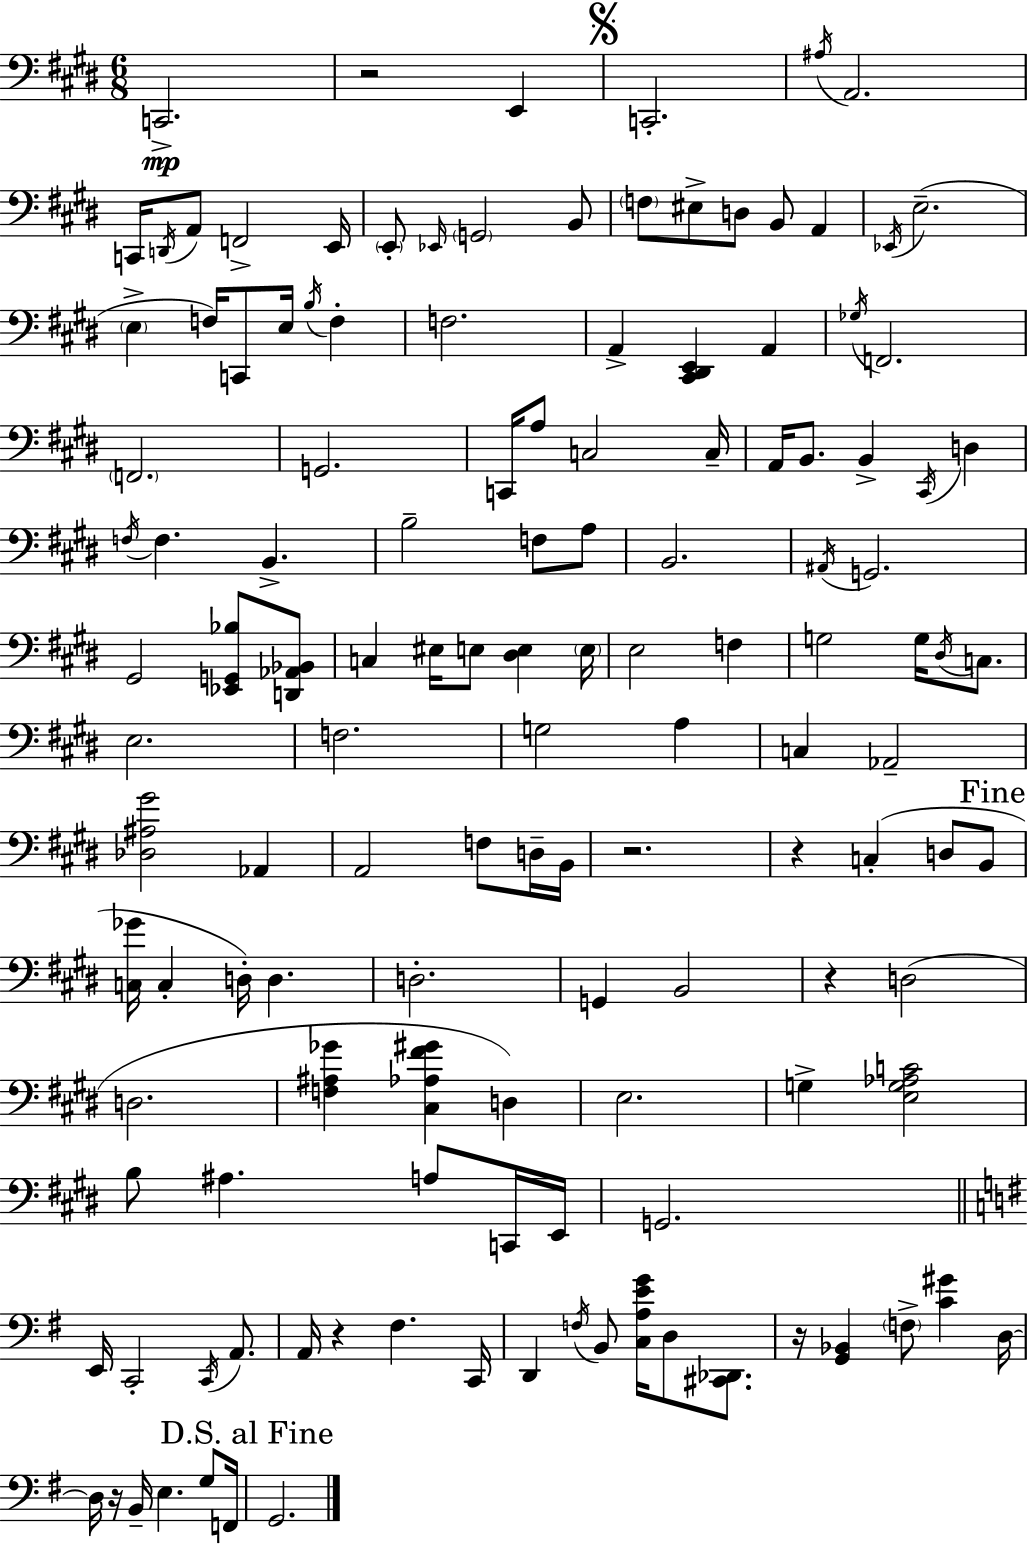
X:1
T:
M:6/8
L:1/8
K:E clef=bass
!mp!!accent!=C,,6 | z4 E,,2 !segno!| .=C,,6 | {/^A,/2} =A,,6 |
=C,,/2 {/=D,,/2} A,, !accent!=F,,4 E,,/2 | .E,, {_E,,/2} =G,,4 B,, | =F, !accent!^E, =D, B,, A,,2 | {/_E,,/2} (!tenuto!=E,6 |
!accent!E,2 =F,/2) =C,, E,/2 {/B,/2} .=F,2 | =F,6 | !accent!A,,2 [C,,D,,E,,]2 A,,2 | {/_G,/2} =F,,6 |
=F,,6 | =G,,6 | =C,,/2 A, =C,4 !tenuto!=C,/2 | A,,/2 B,,3/2 !accent!B,,2 {/C,,/2} =D,2 |
{/=F,/2} =F,3 !accent!B,,3 | !tenuto!B,4 =F, A, | B,,6 | {/^A,,/2} =G,,6 |
G,,4 [_E,,=G,,_B,] [=D,,_A,,_B,,] | =C,2 ^E,/2 =E, [D,=E,]2 =E,/2 | E,4 =F,2 | =G,4 =G,/2 {/D,/2} =C,3/2 |
E,6 | =F,6 | =G,4 A,2 | =C,2 !tenuto!_A,,4 |
[_D,^A,G]4 _A,,2 | A,,4 =F, !tenuto!=D,/2 B,,/2 | z6 | z2 (.=C,2 =D, B,, "^Fine"|
[=C,_G]/2 .=C,2 .=D,/2) =D,3 | .=D,6 | =G,,2 B,,4 | z2 (=D,4 |
=D,6 | [=F,^A,_G]2 [C,_A,^F^G]2 =D,2) | E,6 | !accent!=G,2 [E,=G,_A,=C]4 |
B, ^A,3 =A, =C,,/2 E,,/2 | =G,,6 ||
K:G clef=bass
E,,/2 .C,,4 {/C,,/2} A,,3/2 | A,,/2 z2 F,3 C,,/2 | D,,2 {/=F,/2} B,, [C,A,EG]/2 D, [^C,,_D,,]3/2 | z/2 [G,,_B,,]2 !accent!=F, [C^G]2 D,/2- |
D,/2 z/2 !tenuto!B,,/2 E,3 G, =F,,/2 | G,,6 "^D.S. al Fine"|]